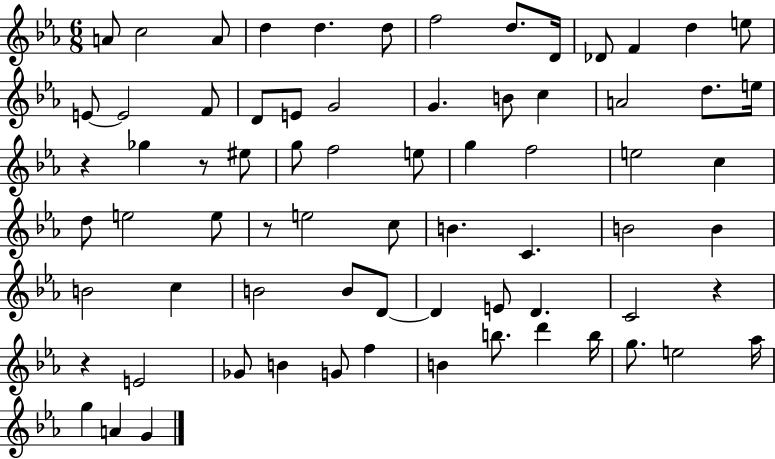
A4/e C5/h A4/e D5/q D5/q. D5/e F5/h D5/e. D4/s Db4/e F4/q D5/q E5/e E4/e E4/h F4/e D4/e E4/e G4/h G4/q. B4/e C5/q A4/h D5/e. E5/s R/q Gb5/q R/e E#5/e G5/e F5/h E5/e G5/q F5/h E5/h C5/q D5/e E5/h E5/e R/e E5/h C5/e B4/q. C4/q. B4/h B4/q B4/h C5/q B4/h B4/e D4/e D4/q E4/e D4/q. C4/h R/q R/q E4/h Gb4/e B4/q G4/e F5/q B4/q B5/e. D6/q B5/s G5/e. E5/h Ab5/s G5/q A4/q G4/q